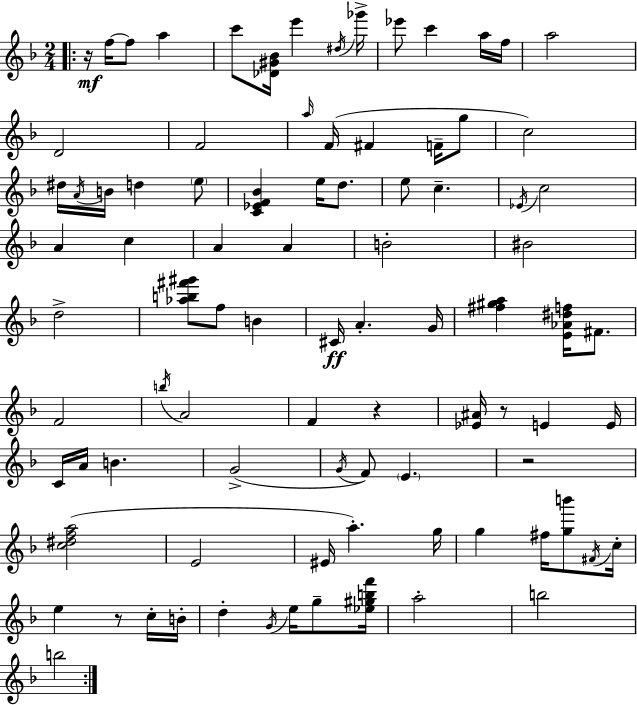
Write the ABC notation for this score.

X:1
T:
M:2/4
L:1/8
K:F
|: !mf!z/2 f/2- f a2 | c' [_D^GB]/2 e'2 {/^d/2} !accent!_g'/2 | _e' c'2 a/2 f/2 | a4 |
D4 | F4 | {a/2} (F/2 ^F2 !tenuto!=F/2 g | c4) |
^d/2 {/A/2} =B/2 =d2 e | [C_EFB]2 =e/2 d3/2 | e !tenuto!c3 | {/_E/2} c4 |
A2 c2 | A2 A2 | .=B4 | ^B4 |
!accent!d4 | [_a=b^f'^g'] =f =B2 | !ff!^C/2 .A3 G/2 | [^f^ga]2 [E_A^d=f]/2 ^F3/2 |
F4 | {/=b/2} A4 | F2 z2 | [_E^A]/2 z =E2 =E/2 |
C/2 A/2 =B3 | (!accent!G4 | {/G/2} F) E3 | z4 |
([c^dfa]4 | E4 | ^E/2 .a3) g/2 | g2 ^f/2 [g=b'] {/^F/2} .c/2 |
e2 z .c/2 .=B/2 | .d2 {/G/2} e/2 !tenuto!g [_e^g=bf']/2 | .a4 | =b4 |
=b4 :|